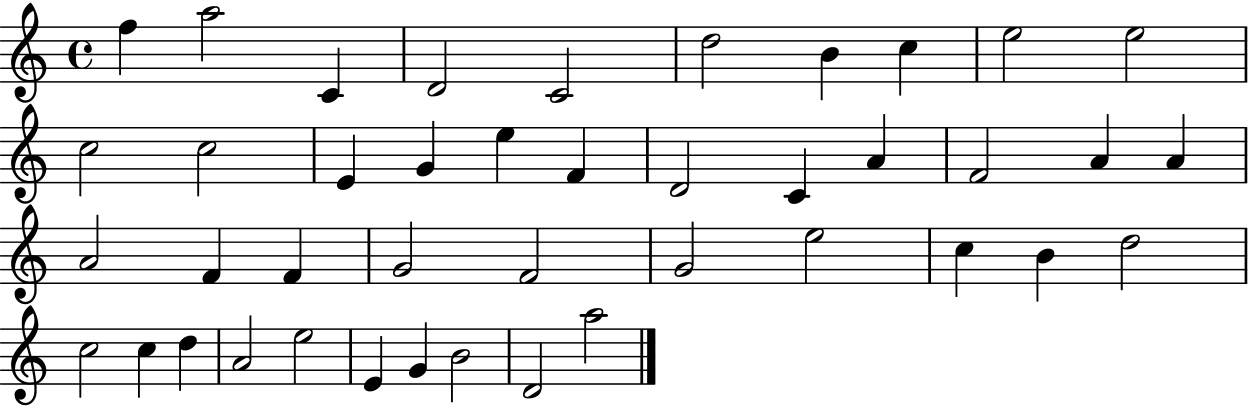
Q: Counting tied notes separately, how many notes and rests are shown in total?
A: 42